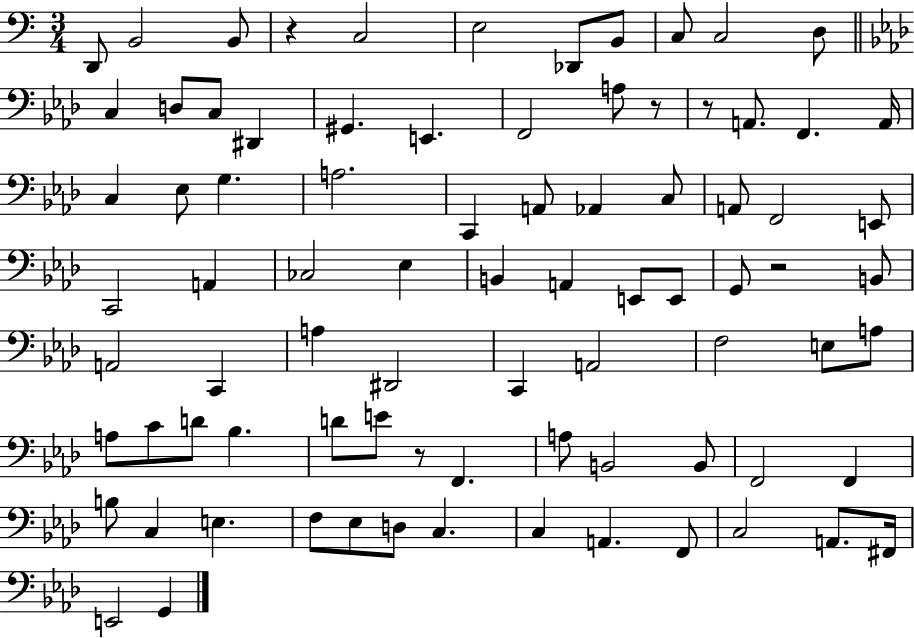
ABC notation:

X:1
T:
M:3/4
L:1/8
K:C clef=bass
D,, B,,4 B,, | z2 C,4 | E,4 _D,, B,, | C, C,4 D, ||
K:Ab clef=bass
C,2 =D, C, ^D,,2 | ^G,,3 =E,,3 | F,,4 =A, z | z =A,,3/2 F,,3 =A,,/2 |
C,2 E, G,3 | =A,6 | C,,2 =A,, _A,,2 C, | =A,, F,,4 =E,, |
C,,4 =A,,2 | _C,4 E,2 | =B,,2 =A,,2 =E,, =E,, | G,, z4 =B,, |
=A,,4 C,,2 | =A,2 ^D,,4 | C,,2 =A,,4 | F,4 =E, =A, |
=A, C =D B,3 | =D =E z F,,3 | =A, =B,,4 =B,, | F,,4 F,,2 |
=B, C,2 =E,3 | F, E, =D, C,3 | C,2 =A,,3 F,, | C,4 =A,,3/2 ^F,,/2 |
=E,,4 G,,2 |]